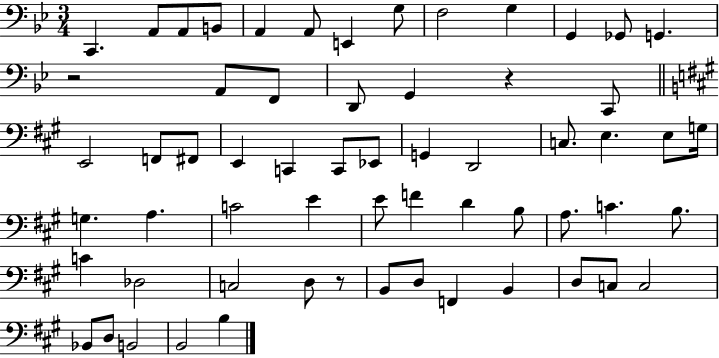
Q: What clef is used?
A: bass